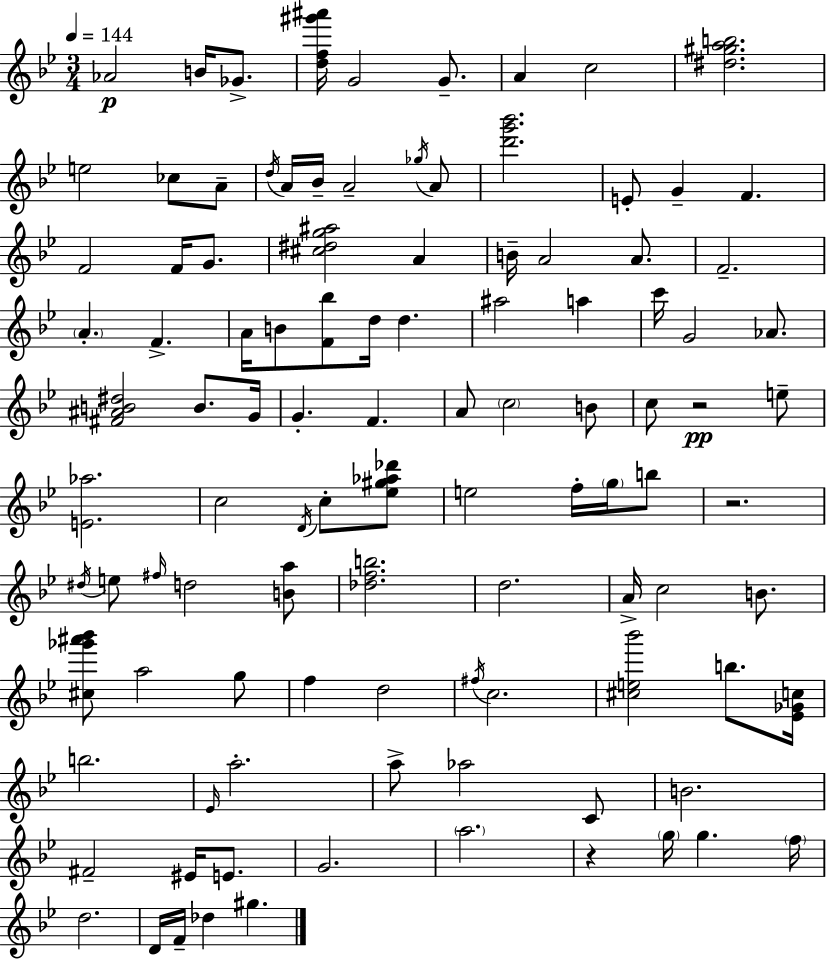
X:1
T:
M:3/4
L:1/8
Q:1/4=144
K:Gm
!p!_A4 =B/2 !accent!_G3/2 | [df^g'^a']/2 =G4 !tenuto!=G3/2 | A2 c4 | [^d^ga=b]6 |
=e4 _c !tenuto!A | {/d/2} A/2 !tenuto!B/2 !tenuto!A4 {/_g/2} A | [d'g'b']6 | .=E !tenuto!G2 F3 |
F4 F/2 G3/2 | [^c^dg^a]4 =A2 | !tenuto!=B/2 A4 A3/2 | !tenuto!F6 |
.A3 !accent!F3 | A/2 =B [F_b] d/2 d3 | ^a4 =a2 | c'/2 G4 _A3/2 |
[^F^A=B^d]4 =B3/2 G/2 | .G3 F3 | A c4 =B | c !pp!z4 !tenuto!=e |
[=E_a]6 | c4 {/D/2} .c [e^g_a_d'] | =e4 .f/2 g/2 =b | z6 |
{/^d/2} =e {^f/2} =d4 [=Ba] | [_df=b]6 | d6 | !accent!A/2 c4 =B3/2 |
[^c_g'^a'b'] =a4 =g | f2 d4 | {/^f/2} c6 | [^c=eb']4 =b3/2 [_E_G=c]/2 |
=b6 | {E/2} .a6 | !accent!a _a4 C | =B6 |
!tenuto!^F4 ^E/2 =E3/2 | G6 | a6 | z2 g/2 g3 f/2 |
d6 | D/2 !tenuto!F/2 _d2 ^g3 |]